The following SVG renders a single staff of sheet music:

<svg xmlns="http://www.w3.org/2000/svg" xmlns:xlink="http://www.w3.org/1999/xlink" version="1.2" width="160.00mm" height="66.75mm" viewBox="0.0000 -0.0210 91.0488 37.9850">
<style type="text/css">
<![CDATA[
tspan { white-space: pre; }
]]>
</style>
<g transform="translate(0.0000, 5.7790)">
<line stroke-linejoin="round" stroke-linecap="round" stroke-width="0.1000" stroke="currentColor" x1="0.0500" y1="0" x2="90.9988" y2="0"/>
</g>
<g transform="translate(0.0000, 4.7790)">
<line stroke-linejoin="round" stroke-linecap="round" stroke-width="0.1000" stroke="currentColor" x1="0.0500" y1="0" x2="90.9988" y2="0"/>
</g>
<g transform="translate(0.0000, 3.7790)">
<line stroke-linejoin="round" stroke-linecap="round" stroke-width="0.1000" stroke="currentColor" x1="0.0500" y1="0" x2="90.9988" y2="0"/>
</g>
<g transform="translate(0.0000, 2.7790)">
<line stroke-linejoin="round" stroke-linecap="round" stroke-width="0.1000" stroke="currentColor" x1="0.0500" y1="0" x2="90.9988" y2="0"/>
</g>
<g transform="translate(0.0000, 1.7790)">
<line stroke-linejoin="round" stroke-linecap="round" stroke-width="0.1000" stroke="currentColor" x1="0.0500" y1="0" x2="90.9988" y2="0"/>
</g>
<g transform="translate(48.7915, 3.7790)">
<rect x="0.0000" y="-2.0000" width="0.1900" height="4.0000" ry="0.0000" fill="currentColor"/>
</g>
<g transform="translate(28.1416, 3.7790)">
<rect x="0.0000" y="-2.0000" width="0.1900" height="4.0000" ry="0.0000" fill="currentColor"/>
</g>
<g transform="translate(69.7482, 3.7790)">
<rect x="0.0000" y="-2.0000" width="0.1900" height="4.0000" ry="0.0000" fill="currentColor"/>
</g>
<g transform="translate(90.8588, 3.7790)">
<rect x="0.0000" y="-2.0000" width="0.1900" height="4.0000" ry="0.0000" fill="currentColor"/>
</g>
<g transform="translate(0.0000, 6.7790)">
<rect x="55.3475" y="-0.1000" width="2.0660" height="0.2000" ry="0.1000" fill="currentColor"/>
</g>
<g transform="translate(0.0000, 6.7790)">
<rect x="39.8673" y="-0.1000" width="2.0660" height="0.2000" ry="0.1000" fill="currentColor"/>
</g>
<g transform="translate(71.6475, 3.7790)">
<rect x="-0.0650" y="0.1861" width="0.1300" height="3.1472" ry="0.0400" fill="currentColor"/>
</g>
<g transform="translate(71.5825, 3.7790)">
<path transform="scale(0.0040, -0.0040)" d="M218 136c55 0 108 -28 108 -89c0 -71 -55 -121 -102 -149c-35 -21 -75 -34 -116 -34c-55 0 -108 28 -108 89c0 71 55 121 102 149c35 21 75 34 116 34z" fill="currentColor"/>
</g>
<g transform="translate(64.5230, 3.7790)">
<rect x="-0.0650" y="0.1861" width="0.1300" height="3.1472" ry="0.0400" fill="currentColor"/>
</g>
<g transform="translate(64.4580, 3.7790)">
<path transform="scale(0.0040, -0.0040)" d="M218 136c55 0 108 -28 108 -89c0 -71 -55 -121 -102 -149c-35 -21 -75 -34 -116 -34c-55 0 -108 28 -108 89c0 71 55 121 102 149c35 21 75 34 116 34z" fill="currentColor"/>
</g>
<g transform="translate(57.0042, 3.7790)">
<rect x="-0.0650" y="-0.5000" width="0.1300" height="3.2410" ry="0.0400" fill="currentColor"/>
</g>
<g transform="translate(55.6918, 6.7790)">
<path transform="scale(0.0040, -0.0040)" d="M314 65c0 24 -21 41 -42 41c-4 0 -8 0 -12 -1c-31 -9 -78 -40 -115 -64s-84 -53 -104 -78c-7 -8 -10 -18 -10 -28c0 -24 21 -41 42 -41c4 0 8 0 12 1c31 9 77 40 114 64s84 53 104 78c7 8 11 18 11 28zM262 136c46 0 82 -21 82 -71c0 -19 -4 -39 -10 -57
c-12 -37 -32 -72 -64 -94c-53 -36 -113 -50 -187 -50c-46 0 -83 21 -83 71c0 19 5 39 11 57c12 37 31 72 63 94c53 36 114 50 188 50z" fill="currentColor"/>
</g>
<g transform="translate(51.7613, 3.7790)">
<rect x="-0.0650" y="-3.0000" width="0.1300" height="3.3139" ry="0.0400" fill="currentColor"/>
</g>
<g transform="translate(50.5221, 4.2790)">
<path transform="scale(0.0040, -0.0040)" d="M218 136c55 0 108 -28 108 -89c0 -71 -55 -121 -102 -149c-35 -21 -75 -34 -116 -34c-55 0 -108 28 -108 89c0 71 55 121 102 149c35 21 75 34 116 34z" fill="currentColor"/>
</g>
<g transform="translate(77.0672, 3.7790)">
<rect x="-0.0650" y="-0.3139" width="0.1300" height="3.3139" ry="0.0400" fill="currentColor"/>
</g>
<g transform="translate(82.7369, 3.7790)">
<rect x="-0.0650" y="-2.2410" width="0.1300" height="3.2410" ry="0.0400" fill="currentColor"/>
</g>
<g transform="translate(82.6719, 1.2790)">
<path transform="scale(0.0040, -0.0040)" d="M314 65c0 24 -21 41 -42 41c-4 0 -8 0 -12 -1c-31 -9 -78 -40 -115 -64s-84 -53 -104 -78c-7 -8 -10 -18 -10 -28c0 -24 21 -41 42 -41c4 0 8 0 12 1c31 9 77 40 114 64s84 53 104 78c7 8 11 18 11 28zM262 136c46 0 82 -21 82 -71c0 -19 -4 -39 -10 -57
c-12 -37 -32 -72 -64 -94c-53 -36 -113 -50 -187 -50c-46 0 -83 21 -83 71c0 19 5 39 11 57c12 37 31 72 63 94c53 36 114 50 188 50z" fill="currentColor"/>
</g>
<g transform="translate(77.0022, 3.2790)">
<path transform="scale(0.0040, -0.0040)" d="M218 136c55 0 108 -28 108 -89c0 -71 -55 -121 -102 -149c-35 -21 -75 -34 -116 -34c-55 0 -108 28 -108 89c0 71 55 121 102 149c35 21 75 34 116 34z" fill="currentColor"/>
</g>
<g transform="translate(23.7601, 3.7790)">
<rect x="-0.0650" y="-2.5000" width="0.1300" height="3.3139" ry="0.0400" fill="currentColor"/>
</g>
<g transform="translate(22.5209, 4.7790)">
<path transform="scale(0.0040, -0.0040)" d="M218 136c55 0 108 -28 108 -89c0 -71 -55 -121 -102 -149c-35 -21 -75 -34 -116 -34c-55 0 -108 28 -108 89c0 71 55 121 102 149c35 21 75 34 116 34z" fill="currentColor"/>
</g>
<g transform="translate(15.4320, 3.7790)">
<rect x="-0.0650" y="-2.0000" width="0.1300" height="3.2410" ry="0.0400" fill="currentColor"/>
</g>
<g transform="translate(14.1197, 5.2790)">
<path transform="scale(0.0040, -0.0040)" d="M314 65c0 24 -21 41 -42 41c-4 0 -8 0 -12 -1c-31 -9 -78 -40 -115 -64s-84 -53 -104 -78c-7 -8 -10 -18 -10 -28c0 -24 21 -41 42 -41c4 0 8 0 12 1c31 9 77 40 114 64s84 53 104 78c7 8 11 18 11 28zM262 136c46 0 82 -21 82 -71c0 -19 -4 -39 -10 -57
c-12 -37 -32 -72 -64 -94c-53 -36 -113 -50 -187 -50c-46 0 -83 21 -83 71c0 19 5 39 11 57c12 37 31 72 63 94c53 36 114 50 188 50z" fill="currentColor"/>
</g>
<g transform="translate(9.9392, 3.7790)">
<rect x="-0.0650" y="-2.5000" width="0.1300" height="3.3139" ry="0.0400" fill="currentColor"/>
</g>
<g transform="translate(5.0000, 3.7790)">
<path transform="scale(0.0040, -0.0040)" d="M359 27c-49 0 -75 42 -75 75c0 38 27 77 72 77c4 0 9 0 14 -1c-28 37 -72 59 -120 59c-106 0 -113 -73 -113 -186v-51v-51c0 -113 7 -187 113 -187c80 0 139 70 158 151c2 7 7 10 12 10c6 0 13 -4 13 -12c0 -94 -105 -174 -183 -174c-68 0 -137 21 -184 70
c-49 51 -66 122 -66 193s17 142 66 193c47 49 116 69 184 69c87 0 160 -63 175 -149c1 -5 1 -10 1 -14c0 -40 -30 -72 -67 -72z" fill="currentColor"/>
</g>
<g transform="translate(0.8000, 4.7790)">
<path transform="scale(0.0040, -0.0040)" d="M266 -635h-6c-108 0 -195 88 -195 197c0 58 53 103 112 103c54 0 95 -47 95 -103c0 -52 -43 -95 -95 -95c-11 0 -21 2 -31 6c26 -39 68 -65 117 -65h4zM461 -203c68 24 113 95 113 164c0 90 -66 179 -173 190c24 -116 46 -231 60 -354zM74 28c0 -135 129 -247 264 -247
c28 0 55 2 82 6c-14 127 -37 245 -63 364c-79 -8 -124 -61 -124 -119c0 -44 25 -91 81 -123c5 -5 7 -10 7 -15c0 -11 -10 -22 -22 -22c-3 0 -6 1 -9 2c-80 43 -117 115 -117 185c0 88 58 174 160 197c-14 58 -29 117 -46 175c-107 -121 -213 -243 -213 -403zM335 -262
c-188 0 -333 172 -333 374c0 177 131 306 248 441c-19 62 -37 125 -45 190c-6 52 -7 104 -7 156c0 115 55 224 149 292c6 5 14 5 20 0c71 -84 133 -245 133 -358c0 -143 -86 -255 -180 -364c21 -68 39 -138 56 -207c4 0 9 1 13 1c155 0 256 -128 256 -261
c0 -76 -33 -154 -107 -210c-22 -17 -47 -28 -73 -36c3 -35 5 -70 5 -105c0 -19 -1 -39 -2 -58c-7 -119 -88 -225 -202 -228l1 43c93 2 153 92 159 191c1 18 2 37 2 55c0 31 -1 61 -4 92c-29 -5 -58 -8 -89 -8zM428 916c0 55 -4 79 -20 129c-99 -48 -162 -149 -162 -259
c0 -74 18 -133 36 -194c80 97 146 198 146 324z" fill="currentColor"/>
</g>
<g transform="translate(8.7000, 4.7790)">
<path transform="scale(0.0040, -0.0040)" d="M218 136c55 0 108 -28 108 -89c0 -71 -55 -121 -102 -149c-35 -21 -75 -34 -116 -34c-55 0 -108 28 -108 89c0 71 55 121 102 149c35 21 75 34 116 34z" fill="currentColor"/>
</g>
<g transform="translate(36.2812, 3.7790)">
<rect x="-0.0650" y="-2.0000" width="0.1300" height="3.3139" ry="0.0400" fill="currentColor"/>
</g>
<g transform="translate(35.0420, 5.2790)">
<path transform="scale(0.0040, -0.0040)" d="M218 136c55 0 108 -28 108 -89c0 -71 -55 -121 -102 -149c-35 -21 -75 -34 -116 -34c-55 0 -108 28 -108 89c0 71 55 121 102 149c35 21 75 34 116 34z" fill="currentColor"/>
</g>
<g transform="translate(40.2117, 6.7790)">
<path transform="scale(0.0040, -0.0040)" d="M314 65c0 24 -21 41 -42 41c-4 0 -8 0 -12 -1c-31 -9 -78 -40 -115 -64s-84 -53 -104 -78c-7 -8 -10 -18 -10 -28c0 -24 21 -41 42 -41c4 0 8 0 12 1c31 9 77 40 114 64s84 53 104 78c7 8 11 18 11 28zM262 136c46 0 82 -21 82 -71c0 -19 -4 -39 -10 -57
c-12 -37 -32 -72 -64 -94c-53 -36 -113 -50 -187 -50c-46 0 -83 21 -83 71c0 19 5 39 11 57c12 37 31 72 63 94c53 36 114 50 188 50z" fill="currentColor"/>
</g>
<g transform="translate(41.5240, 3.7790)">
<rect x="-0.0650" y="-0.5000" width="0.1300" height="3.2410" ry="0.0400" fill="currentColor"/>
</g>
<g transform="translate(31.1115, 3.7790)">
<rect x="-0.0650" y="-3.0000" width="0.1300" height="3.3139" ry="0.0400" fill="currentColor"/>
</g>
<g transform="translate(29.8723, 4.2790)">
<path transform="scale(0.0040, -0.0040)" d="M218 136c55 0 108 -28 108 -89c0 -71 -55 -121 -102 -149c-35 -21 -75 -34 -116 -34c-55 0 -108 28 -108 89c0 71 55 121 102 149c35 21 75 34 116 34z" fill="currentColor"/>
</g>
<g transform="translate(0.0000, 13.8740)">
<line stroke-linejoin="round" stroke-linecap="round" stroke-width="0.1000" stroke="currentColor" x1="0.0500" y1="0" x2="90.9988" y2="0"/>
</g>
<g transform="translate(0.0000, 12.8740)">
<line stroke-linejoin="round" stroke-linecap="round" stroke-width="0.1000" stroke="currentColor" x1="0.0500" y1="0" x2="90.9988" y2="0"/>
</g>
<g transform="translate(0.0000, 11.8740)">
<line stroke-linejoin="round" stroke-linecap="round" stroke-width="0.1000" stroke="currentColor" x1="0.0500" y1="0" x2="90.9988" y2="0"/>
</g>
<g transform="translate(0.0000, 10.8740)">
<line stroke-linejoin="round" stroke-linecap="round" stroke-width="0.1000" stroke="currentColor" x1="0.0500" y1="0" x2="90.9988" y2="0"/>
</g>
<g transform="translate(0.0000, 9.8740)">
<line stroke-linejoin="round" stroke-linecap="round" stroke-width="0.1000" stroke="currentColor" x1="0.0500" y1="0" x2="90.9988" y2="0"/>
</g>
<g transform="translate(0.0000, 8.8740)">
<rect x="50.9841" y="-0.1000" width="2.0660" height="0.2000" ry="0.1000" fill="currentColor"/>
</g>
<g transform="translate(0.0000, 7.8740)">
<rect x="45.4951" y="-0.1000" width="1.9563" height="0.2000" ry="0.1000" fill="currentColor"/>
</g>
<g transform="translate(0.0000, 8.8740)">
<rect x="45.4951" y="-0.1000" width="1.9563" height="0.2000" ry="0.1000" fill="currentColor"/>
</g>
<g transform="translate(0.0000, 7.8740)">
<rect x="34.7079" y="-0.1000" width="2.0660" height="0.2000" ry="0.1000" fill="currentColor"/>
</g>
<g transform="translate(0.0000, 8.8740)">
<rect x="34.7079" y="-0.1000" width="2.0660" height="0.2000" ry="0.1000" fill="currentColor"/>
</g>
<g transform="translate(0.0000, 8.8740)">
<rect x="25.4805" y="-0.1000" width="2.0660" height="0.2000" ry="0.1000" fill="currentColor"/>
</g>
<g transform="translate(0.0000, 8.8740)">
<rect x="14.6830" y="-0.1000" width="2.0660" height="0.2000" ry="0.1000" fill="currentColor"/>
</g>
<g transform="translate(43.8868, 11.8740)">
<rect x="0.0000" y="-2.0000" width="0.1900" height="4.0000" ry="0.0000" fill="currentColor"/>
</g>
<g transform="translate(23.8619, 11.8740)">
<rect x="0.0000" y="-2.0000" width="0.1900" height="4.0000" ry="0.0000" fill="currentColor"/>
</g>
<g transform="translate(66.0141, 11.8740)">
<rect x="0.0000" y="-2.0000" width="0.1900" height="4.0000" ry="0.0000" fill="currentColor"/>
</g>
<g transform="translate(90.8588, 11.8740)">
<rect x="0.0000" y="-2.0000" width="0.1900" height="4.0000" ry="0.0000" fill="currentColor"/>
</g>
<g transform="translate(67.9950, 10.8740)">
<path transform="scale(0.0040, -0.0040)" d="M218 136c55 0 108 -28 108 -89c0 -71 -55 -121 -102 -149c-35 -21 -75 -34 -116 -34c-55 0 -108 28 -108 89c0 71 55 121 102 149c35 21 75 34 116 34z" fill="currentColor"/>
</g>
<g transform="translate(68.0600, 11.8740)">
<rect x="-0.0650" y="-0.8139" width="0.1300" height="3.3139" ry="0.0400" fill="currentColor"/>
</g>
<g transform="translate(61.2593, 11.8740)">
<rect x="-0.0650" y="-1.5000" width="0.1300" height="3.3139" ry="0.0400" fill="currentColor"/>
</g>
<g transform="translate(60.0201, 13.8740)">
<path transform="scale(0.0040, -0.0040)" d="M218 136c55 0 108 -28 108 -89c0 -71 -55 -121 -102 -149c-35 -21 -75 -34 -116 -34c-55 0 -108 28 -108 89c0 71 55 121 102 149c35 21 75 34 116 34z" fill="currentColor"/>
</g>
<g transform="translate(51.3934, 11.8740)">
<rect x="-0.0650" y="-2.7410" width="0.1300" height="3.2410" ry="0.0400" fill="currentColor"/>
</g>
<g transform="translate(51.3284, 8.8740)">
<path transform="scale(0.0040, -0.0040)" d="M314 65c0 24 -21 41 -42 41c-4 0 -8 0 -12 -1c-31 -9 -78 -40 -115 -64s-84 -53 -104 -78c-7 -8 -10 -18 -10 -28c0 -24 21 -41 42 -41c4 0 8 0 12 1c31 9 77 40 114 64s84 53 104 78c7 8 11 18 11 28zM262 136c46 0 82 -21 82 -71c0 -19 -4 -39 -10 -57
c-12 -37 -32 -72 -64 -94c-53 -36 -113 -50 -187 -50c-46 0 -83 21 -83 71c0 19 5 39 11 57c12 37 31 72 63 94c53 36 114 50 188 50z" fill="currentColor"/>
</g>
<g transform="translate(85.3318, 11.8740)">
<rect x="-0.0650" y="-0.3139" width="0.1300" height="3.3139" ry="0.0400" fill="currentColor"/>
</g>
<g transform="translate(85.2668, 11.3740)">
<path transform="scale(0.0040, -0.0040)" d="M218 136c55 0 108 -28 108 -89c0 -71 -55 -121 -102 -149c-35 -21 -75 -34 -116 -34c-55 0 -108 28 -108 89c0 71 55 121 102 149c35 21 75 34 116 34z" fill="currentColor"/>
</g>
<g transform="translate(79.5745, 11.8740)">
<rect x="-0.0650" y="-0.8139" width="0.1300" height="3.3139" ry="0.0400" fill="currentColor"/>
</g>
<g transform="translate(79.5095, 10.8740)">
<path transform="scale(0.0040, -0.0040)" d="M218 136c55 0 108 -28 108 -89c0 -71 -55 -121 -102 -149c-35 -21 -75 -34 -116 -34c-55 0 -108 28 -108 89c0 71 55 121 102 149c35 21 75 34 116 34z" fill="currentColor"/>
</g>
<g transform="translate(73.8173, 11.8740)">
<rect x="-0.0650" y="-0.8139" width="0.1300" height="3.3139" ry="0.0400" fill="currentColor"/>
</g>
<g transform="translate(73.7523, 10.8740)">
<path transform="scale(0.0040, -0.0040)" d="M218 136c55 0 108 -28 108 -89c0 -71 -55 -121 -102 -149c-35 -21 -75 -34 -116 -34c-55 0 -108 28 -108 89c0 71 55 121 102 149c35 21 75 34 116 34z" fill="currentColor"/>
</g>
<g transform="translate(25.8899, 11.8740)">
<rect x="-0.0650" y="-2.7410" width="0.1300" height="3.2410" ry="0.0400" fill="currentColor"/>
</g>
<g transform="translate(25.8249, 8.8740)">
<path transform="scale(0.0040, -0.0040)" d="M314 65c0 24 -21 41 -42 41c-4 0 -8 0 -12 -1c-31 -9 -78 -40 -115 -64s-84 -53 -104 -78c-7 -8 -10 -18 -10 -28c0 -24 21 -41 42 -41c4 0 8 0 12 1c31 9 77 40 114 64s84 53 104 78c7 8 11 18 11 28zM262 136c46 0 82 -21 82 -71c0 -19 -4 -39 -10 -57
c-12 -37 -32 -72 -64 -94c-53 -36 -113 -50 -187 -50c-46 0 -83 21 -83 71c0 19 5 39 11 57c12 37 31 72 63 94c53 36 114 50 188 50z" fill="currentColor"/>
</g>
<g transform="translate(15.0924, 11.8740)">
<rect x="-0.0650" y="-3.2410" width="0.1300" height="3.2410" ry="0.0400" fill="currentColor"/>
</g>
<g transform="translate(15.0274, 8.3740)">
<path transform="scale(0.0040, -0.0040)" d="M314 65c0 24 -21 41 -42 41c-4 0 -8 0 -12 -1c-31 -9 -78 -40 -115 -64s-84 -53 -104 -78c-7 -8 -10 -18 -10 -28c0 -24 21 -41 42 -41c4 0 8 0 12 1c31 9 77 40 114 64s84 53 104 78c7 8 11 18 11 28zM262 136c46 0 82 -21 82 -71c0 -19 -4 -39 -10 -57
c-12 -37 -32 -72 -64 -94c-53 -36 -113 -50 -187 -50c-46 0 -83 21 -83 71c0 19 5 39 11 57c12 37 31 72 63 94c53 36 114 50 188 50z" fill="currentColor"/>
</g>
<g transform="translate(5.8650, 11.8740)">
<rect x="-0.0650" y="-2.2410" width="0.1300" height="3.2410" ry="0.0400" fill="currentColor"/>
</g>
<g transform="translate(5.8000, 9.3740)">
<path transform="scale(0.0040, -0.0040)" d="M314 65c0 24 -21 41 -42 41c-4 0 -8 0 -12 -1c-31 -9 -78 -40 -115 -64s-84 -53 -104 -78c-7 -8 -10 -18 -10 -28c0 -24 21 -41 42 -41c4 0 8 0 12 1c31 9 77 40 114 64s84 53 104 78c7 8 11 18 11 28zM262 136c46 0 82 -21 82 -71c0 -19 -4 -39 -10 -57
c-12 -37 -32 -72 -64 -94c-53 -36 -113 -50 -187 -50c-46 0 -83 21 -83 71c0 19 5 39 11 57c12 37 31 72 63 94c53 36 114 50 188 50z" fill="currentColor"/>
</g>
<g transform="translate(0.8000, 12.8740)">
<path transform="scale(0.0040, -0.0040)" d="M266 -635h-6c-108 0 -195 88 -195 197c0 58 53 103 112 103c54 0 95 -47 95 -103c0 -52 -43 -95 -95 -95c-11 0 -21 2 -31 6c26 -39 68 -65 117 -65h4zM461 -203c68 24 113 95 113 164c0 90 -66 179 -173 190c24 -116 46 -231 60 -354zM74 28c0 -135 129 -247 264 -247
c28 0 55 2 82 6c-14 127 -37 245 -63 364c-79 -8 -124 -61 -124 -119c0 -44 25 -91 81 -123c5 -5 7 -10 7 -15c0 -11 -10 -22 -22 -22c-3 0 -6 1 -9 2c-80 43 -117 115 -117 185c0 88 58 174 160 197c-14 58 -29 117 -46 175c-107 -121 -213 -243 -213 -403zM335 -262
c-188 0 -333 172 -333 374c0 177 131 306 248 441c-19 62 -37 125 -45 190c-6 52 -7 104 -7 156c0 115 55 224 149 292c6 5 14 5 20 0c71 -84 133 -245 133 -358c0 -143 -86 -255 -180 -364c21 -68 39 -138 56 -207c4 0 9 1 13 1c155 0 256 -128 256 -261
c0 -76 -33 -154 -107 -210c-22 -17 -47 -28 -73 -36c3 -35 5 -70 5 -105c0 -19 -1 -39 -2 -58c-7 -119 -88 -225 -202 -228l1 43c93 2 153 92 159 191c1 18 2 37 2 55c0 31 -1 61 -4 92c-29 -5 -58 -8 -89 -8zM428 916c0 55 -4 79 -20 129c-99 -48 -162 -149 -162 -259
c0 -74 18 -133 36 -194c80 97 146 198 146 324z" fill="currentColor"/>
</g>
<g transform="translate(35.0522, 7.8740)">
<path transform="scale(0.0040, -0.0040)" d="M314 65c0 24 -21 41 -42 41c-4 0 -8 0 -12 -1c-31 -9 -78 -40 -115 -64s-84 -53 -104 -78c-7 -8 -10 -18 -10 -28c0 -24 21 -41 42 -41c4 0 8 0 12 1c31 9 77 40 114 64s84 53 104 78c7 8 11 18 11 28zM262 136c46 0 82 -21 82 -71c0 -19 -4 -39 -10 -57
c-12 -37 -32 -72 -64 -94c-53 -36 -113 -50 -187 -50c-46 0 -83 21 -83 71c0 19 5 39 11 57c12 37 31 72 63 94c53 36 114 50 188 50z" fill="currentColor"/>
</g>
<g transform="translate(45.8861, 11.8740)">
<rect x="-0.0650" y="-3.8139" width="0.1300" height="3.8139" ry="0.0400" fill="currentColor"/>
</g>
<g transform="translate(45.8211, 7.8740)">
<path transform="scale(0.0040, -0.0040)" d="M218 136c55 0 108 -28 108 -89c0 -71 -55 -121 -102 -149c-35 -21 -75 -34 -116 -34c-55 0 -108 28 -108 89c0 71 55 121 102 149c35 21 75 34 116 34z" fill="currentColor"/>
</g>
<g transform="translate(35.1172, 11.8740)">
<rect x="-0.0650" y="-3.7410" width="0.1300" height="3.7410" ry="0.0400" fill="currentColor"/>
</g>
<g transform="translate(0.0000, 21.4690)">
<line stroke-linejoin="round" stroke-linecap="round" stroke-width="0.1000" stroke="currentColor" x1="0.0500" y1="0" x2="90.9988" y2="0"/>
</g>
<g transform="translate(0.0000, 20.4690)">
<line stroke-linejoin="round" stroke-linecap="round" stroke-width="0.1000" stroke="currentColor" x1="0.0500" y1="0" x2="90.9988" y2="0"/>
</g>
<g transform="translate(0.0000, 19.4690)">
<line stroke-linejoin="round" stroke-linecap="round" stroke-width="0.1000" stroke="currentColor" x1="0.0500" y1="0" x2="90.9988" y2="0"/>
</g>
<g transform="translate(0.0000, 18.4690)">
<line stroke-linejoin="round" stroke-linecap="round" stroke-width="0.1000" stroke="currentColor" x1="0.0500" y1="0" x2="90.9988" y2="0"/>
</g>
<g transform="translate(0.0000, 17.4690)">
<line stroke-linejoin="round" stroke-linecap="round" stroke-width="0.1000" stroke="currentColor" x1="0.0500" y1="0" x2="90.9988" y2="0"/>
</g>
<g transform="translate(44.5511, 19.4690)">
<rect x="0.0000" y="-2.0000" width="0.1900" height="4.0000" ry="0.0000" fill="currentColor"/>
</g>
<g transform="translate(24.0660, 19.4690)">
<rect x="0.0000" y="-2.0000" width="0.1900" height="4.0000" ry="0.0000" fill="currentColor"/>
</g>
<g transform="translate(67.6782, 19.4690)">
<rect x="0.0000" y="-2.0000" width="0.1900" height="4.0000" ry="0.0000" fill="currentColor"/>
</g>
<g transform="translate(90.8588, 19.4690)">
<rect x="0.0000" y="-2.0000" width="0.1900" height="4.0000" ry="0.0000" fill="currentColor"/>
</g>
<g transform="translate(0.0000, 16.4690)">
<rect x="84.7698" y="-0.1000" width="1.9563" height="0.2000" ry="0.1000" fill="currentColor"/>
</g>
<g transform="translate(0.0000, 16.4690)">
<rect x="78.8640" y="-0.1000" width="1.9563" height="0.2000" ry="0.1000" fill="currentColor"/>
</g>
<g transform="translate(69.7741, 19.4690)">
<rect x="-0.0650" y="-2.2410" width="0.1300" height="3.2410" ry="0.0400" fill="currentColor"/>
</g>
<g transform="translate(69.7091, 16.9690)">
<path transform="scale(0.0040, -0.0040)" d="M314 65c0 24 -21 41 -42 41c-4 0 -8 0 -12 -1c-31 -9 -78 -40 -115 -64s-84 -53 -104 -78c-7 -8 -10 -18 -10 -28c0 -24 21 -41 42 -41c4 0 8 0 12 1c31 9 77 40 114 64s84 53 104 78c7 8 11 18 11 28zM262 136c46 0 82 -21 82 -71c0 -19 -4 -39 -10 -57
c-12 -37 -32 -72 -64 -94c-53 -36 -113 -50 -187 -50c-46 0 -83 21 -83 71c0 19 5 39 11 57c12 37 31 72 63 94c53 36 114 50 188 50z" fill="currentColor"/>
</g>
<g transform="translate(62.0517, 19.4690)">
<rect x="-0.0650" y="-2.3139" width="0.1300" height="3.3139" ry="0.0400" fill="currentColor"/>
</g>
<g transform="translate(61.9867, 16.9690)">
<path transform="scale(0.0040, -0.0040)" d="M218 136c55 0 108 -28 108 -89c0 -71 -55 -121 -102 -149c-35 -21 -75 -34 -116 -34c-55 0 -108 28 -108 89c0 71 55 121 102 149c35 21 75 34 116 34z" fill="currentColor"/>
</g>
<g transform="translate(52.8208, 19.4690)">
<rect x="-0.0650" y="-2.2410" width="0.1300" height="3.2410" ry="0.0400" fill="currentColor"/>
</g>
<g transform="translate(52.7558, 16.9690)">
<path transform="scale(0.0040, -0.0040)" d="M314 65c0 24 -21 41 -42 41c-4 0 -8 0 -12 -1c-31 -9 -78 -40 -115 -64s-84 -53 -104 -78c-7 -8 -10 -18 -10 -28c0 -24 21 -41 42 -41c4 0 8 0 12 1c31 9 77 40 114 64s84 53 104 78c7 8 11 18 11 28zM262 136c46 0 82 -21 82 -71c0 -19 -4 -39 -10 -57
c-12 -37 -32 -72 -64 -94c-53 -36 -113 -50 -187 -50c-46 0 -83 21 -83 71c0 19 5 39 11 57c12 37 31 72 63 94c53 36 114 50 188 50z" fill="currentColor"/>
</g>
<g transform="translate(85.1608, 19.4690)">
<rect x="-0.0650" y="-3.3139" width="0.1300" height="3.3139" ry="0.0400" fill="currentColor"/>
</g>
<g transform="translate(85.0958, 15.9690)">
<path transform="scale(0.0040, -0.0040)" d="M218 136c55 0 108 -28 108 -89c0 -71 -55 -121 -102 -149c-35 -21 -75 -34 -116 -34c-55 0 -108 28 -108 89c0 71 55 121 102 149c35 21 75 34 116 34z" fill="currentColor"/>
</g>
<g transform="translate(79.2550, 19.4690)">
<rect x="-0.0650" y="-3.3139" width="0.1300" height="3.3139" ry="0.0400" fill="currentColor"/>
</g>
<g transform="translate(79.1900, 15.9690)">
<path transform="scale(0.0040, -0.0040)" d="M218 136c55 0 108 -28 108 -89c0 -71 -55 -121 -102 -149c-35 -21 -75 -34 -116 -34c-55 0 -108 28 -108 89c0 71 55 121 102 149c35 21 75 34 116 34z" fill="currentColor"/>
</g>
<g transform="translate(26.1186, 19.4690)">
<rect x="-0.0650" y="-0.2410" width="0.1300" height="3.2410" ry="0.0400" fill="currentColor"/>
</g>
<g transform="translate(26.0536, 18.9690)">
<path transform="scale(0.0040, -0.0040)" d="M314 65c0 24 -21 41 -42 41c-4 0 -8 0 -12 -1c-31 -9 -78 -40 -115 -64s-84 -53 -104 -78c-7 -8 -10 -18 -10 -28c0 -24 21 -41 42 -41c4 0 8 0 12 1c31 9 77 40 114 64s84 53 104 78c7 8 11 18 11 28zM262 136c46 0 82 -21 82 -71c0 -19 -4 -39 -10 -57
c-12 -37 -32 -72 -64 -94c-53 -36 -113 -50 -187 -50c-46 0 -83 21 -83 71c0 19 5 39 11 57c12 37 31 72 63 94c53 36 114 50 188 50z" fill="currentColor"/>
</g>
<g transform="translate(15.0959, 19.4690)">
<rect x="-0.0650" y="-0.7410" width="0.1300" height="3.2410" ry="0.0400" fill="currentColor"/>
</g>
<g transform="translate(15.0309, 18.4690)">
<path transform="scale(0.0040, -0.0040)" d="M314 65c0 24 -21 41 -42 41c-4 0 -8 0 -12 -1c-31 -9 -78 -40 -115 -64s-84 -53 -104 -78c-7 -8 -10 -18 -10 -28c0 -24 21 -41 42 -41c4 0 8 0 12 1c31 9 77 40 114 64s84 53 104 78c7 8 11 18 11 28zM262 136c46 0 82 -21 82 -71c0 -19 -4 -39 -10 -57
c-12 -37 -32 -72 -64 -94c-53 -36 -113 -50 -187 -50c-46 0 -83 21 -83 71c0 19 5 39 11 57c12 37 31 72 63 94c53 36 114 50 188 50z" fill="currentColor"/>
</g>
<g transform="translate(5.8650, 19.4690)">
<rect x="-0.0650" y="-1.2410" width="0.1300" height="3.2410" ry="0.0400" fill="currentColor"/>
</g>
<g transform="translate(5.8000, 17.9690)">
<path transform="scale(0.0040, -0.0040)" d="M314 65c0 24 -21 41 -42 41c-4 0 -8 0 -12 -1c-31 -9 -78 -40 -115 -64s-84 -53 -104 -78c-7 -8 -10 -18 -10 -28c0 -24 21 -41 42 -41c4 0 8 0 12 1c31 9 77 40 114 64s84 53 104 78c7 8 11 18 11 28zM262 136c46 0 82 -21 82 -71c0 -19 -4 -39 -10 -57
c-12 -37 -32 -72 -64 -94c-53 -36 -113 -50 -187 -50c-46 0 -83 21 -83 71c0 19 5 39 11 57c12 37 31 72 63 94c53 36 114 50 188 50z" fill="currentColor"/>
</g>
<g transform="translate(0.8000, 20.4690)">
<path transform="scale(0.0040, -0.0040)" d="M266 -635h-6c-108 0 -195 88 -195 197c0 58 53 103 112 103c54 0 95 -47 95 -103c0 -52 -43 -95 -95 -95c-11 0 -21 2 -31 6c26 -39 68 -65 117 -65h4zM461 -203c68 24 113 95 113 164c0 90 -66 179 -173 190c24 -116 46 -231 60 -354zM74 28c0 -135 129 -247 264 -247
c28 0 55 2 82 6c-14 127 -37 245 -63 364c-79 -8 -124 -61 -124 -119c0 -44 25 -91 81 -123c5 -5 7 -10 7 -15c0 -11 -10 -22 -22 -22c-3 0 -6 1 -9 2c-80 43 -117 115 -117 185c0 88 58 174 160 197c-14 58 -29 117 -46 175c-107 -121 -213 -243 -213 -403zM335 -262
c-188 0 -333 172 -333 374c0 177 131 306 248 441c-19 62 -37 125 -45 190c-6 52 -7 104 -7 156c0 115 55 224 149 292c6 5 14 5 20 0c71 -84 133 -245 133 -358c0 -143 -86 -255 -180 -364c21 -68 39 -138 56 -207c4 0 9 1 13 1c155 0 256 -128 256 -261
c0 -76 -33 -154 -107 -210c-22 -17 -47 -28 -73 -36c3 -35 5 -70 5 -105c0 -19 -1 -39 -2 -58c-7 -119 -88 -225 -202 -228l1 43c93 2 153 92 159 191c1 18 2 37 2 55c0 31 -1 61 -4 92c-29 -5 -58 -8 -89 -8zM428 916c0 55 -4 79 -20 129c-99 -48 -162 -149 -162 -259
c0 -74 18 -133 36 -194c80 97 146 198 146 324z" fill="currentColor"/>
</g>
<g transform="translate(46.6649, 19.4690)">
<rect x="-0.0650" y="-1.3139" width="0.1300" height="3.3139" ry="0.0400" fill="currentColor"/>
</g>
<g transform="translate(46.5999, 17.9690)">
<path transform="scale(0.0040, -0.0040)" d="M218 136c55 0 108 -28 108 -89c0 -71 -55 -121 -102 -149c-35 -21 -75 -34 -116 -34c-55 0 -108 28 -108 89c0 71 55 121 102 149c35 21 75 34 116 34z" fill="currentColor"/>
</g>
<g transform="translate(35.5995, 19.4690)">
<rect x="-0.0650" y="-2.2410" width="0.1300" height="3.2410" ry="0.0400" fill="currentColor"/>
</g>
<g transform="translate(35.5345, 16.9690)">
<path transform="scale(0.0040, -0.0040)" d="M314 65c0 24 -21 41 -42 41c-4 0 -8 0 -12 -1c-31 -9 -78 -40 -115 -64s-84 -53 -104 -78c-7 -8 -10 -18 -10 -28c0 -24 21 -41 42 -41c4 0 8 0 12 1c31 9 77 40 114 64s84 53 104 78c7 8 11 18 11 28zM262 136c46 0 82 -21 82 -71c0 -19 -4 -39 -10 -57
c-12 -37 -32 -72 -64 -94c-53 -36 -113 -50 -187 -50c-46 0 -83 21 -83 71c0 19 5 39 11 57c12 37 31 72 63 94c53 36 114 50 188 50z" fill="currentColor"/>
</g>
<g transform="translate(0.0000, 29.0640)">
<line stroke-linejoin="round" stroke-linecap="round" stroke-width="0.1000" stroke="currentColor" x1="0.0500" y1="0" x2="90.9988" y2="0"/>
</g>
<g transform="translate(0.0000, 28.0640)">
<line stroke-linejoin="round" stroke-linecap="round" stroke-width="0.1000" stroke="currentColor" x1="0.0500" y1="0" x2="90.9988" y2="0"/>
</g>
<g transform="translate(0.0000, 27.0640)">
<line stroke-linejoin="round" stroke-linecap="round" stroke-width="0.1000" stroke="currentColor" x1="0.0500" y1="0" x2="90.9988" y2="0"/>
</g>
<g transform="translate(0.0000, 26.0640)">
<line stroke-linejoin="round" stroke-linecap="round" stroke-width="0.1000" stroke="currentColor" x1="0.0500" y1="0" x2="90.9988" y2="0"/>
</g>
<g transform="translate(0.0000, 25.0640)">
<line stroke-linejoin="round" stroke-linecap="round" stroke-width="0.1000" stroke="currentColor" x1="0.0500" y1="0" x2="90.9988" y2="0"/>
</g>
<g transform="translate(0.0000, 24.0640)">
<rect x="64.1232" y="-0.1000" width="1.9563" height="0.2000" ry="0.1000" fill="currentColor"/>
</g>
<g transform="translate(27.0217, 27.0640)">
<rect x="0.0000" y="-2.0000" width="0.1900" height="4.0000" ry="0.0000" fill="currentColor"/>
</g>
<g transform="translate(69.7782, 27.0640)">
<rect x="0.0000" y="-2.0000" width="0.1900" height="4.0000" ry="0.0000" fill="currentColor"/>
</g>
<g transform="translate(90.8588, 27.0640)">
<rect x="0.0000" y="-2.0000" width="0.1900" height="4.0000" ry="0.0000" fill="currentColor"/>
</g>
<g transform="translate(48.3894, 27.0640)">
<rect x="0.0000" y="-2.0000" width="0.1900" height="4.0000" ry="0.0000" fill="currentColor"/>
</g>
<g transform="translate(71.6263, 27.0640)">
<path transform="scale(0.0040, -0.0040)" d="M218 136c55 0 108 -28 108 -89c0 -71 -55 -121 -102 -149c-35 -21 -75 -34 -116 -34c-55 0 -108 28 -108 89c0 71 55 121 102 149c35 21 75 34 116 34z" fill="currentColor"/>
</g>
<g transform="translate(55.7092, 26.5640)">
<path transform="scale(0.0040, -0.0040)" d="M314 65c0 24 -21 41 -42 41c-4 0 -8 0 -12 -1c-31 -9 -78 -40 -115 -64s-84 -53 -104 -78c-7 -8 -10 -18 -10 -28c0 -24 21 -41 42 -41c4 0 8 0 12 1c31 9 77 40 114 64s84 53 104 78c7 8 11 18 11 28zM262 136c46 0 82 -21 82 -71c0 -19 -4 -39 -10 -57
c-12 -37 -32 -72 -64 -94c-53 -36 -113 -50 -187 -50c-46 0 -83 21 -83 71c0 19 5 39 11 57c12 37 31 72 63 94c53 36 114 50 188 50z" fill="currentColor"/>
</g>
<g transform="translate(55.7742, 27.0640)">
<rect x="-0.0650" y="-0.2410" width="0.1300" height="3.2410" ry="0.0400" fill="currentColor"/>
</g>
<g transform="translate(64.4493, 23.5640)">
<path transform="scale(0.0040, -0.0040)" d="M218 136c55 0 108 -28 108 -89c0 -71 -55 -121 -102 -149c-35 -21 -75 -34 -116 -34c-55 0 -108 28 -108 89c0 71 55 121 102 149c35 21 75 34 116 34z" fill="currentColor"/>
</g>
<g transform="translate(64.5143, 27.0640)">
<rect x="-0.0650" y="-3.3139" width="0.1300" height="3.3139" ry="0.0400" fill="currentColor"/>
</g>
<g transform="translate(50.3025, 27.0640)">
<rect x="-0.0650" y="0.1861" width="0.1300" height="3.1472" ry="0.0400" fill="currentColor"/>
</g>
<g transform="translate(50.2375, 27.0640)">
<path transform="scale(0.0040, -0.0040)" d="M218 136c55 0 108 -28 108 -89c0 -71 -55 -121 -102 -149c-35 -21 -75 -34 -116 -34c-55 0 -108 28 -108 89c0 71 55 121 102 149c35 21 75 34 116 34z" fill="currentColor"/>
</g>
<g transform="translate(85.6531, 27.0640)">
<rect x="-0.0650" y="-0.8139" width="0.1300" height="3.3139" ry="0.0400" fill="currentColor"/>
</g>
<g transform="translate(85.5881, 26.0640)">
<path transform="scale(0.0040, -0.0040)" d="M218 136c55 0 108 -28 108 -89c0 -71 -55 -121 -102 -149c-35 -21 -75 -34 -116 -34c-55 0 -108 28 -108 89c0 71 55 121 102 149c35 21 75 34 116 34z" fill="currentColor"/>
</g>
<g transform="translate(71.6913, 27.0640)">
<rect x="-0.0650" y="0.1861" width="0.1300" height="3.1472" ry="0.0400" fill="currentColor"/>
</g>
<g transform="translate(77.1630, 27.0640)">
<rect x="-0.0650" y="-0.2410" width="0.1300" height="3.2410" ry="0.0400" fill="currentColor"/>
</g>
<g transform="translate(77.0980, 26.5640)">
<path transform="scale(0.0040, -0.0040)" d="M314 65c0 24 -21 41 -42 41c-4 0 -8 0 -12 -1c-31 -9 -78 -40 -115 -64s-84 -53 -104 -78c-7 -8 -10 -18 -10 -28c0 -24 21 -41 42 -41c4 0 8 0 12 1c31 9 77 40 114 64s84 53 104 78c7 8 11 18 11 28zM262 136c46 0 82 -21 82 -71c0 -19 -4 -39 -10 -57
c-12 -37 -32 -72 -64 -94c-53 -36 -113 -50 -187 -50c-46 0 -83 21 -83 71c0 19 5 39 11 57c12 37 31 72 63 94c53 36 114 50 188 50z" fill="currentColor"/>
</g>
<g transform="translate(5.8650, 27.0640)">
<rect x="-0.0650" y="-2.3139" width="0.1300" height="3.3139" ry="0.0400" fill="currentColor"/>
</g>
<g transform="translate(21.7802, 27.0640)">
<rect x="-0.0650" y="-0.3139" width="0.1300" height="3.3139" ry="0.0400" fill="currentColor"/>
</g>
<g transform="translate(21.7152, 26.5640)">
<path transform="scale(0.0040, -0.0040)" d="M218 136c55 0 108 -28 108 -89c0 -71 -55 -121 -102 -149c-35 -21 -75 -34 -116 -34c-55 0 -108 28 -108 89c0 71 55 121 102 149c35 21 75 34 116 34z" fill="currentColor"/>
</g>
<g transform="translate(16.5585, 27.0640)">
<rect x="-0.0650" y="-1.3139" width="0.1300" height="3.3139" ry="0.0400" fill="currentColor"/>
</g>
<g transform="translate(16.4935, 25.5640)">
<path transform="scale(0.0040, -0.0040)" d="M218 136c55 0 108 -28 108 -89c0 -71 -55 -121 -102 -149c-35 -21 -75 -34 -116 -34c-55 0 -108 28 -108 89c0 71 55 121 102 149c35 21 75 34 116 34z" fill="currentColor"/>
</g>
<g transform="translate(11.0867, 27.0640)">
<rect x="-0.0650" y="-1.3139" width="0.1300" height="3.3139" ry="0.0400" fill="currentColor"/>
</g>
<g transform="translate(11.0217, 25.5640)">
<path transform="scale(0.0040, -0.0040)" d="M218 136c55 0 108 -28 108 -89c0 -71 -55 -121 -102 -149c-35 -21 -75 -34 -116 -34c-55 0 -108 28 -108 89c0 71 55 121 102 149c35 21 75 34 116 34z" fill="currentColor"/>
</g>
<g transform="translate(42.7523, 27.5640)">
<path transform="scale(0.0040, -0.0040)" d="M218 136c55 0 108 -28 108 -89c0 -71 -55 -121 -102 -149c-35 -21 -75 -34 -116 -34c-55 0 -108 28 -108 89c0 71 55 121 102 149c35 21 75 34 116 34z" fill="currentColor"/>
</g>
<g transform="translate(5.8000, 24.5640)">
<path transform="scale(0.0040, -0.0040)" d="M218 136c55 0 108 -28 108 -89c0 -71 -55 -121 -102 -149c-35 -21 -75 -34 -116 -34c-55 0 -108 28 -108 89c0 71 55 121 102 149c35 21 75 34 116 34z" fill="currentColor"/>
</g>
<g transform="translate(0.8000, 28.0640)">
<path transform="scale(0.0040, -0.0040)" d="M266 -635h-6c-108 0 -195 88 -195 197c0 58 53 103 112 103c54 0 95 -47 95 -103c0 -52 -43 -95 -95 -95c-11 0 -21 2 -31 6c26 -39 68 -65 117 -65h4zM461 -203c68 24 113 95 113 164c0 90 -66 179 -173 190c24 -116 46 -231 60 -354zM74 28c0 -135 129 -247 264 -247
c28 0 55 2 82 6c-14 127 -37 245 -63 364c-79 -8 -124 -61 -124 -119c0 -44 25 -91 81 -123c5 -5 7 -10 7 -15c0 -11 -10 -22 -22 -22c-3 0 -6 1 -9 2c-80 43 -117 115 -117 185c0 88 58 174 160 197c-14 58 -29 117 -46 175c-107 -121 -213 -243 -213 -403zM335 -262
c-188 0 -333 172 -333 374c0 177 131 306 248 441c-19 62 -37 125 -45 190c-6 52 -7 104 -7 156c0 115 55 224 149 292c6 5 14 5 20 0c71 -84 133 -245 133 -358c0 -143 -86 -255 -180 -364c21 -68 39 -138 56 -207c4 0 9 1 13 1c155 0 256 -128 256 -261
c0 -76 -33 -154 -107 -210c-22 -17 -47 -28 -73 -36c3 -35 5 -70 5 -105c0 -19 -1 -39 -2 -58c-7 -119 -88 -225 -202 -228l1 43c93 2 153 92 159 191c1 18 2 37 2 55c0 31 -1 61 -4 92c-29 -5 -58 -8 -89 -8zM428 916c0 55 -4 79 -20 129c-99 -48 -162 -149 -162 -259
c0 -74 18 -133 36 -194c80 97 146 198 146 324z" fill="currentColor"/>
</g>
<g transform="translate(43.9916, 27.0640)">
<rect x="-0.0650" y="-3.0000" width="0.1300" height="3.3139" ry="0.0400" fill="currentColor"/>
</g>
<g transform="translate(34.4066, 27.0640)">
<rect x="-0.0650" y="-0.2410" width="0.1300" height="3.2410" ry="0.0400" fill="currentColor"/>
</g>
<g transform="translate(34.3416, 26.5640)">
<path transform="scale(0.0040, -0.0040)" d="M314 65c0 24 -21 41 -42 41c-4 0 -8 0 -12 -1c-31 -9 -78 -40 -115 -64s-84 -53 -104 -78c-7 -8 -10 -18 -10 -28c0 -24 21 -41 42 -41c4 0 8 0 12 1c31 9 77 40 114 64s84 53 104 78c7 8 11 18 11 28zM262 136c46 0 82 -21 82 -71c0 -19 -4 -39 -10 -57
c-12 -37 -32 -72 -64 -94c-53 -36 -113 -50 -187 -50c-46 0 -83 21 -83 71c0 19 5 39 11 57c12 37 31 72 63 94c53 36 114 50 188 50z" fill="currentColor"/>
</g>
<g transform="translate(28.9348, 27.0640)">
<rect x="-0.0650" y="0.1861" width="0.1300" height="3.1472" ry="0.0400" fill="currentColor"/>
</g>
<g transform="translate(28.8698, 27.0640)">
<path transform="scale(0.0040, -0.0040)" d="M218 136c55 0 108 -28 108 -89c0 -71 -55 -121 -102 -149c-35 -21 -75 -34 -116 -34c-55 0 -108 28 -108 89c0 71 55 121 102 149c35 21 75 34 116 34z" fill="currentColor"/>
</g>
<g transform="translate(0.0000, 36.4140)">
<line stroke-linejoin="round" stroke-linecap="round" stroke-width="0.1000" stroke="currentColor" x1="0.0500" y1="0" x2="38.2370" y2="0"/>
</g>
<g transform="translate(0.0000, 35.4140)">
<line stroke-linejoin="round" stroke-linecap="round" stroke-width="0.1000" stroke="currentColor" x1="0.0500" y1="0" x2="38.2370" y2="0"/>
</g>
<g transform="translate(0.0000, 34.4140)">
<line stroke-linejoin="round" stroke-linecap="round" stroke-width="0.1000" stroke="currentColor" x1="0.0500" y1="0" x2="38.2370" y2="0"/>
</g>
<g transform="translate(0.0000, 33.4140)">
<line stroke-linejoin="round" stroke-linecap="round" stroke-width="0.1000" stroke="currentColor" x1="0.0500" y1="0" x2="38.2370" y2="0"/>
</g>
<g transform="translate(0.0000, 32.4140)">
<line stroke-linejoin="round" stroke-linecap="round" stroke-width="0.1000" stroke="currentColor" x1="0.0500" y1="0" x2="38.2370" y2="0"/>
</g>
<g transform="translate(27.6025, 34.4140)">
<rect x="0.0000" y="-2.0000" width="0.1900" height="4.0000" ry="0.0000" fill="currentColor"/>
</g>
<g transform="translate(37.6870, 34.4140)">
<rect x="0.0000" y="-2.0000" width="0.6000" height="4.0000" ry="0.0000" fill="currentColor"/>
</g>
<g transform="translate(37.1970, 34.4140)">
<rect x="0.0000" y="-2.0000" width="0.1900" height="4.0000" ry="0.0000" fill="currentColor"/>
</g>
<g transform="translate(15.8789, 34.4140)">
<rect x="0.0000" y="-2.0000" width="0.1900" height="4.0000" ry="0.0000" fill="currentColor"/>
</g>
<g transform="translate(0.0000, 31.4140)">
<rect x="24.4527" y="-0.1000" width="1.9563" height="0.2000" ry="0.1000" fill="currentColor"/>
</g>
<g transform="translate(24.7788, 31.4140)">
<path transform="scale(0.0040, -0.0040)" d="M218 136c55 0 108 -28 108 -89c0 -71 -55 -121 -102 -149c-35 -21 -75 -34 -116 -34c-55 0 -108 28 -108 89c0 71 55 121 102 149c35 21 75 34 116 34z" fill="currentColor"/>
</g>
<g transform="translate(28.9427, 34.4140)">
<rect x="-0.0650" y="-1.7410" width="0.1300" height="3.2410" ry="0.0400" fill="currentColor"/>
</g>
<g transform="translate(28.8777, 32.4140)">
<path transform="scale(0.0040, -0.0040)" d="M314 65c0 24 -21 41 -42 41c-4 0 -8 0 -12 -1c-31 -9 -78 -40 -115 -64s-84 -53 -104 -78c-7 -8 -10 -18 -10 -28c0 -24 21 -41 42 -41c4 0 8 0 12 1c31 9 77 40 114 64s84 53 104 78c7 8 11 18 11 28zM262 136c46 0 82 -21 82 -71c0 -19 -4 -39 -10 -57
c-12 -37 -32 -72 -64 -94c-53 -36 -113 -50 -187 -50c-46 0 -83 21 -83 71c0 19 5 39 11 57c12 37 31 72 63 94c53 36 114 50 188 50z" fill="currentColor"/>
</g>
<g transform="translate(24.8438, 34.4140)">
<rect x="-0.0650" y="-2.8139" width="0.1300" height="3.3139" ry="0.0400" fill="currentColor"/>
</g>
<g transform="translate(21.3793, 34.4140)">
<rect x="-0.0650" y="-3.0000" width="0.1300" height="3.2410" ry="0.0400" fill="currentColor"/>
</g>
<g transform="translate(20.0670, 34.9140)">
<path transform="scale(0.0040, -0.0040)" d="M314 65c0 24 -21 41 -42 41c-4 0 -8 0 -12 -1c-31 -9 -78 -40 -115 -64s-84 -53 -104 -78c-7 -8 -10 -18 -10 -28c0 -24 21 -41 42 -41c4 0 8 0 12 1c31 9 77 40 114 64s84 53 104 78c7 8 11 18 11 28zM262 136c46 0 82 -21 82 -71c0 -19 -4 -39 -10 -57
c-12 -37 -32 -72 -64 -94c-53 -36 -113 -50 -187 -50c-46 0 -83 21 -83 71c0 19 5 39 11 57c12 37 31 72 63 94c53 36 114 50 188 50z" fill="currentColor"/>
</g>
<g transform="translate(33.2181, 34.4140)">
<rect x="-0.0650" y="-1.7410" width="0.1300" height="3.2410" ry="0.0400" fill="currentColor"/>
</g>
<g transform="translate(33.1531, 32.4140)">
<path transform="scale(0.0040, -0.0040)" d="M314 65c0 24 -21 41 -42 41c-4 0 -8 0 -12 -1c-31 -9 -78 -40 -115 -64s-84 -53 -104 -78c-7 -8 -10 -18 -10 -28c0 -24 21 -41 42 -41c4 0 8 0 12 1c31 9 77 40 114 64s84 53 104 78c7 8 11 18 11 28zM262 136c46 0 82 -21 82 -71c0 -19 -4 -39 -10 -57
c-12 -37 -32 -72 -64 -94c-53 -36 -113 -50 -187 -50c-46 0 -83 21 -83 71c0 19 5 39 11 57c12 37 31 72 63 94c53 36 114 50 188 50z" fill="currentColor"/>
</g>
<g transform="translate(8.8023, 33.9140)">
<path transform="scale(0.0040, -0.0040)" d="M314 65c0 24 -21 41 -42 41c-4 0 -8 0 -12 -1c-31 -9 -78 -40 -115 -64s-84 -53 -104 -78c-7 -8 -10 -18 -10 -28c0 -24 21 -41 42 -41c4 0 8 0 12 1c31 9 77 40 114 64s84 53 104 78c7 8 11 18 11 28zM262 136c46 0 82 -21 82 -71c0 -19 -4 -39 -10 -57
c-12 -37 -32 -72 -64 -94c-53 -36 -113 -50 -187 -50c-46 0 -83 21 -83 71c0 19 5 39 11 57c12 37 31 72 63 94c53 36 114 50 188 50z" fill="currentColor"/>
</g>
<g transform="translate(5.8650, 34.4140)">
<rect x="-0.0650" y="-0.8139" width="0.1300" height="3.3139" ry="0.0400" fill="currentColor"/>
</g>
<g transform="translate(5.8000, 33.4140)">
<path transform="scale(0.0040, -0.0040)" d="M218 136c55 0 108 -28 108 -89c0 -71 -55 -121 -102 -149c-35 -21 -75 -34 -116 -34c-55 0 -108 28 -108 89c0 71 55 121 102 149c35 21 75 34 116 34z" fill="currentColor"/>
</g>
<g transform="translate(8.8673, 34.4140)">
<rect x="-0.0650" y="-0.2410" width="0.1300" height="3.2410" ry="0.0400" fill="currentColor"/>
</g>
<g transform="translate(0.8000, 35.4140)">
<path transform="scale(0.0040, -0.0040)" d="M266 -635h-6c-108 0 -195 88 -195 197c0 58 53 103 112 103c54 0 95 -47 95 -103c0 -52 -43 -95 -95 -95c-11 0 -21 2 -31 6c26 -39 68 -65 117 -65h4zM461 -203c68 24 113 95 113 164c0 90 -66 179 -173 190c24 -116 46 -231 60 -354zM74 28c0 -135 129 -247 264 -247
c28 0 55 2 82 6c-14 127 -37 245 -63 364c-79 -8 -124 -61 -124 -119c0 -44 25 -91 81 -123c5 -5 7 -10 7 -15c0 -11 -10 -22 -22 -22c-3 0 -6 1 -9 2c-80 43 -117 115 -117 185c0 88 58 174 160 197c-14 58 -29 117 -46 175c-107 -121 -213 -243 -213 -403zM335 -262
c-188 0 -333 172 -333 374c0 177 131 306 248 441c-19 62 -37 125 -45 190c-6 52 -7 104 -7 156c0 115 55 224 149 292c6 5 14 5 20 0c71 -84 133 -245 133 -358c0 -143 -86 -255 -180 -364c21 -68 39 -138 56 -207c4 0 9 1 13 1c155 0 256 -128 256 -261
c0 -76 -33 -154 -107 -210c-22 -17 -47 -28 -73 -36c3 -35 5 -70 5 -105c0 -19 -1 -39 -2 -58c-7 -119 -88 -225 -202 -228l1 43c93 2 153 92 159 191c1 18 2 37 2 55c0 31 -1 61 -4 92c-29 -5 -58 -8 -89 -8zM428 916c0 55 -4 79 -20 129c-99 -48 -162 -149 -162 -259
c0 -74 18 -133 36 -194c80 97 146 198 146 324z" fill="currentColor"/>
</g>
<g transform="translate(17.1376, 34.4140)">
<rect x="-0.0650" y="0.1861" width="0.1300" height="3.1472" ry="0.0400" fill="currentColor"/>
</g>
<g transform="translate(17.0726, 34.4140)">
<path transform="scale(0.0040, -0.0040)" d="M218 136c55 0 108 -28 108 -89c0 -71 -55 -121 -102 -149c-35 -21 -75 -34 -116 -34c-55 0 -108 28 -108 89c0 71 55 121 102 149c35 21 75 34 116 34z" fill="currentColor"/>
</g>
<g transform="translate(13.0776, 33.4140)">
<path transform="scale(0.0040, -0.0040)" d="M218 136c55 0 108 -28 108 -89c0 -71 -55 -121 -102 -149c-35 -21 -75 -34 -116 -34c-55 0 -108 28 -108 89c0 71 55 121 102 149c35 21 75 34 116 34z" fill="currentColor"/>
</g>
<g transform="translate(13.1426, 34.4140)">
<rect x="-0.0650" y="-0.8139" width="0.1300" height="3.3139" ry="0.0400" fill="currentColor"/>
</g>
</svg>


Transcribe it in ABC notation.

X:1
T:
M:C
L:1/8
K:C
G2 F4 G2 | A2 F2 C4 | A2 C4 B2 | B2 c2 g4 |
g4 b4 | a4 c'4 | c'2 a4 E2 | d2 d2 d2 c2 |
e4 d4 | c4 g4 | e2 g4 g2 | g4 b2 b2 |
g2 e2 e2 c2 | B2 c4 A2 | B2 c4 b2 | B2 c4 d2 |
d2 c4 d2 | B2 A4 a2 | f4 f4 |]